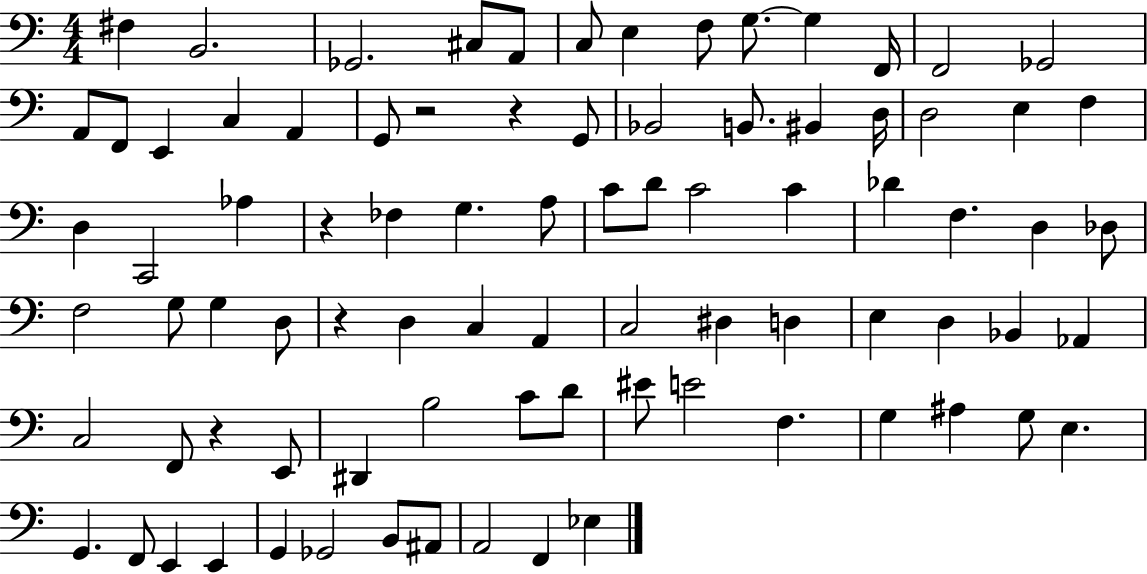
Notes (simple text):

F#3/q B2/h. Gb2/h. C#3/e A2/e C3/e E3/q F3/e G3/e. G3/q F2/s F2/h Gb2/h A2/e F2/e E2/q C3/q A2/q G2/e R/h R/q G2/e Bb2/h B2/e. B#2/q D3/s D3/h E3/q F3/q D3/q C2/h Ab3/q R/q Fb3/q G3/q. A3/e C4/e D4/e C4/h C4/q Db4/q F3/q. D3/q Db3/e F3/h G3/e G3/q D3/e R/q D3/q C3/q A2/q C3/h D#3/q D3/q E3/q D3/q Bb2/q Ab2/q C3/h F2/e R/q E2/e D#2/q B3/h C4/e D4/e E#4/e E4/h F3/q. G3/q A#3/q G3/e E3/q. G2/q. F2/e E2/q E2/q G2/q Gb2/h B2/e A#2/e A2/h F2/q Eb3/q